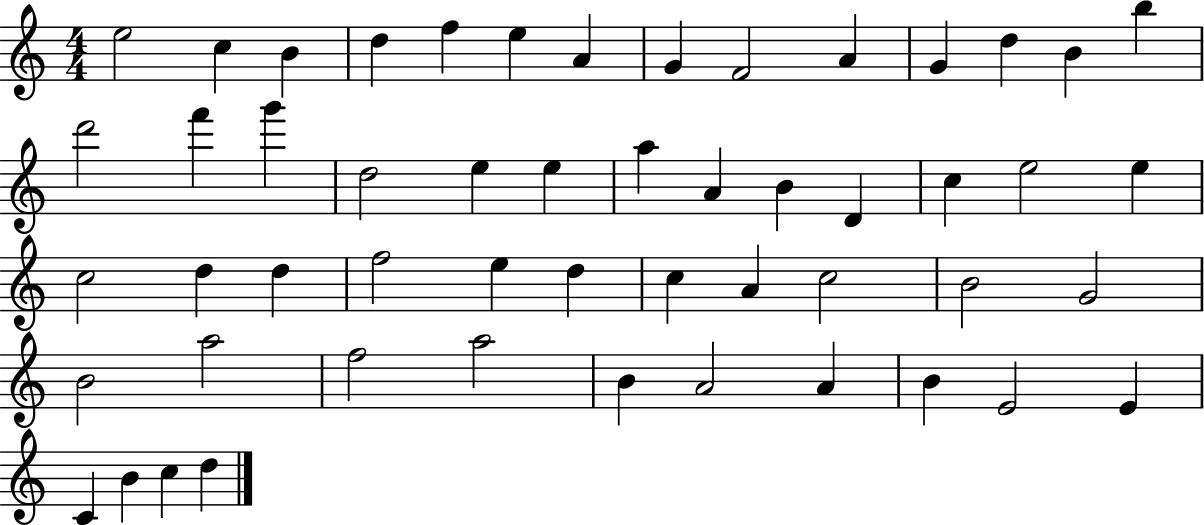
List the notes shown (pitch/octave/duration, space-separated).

E5/h C5/q B4/q D5/q F5/q E5/q A4/q G4/q F4/h A4/q G4/q D5/q B4/q B5/q D6/h F6/q G6/q D5/h E5/q E5/q A5/q A4/q B4/q D4/q C5/q E5/h E5/q C5/h D5/q D5/q F5/h E5/q D5/q C5/q A4/q C5/h B4/h G4/h B4/h A5/h F5/h A5/h B4/q A4/h A4/q B4/q E4/h E4/q C4/q B4/q C5/q D5/q